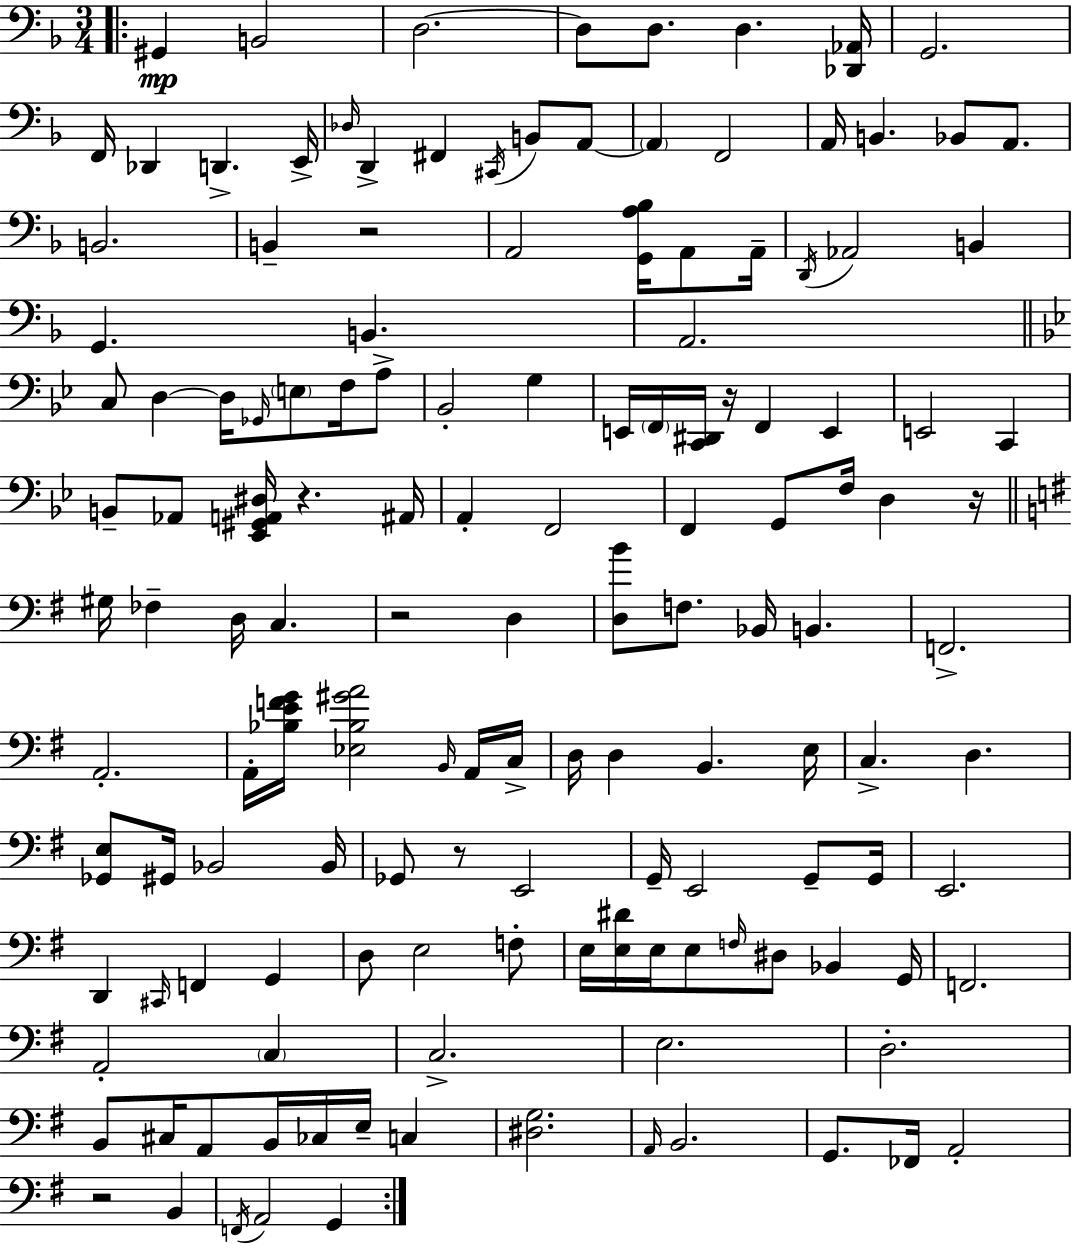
{
  \clef bass
  \numericTimeSignature
  \time 3/4
  \key f \major
  \repeat volta 2 { \bar ".|:" gis,4\mp b,2 | d2.~ | d8 d8. d4. <des, aes,>16 | g,2. | \break f,16 des,4 d,4.-> e,16-> | \grace { des16 } d,4-> fis,4 \acciaccatura { cis,16 } b,8 a,8~ | \parenthesize a,4 f,2 | a,16 b,4. bes,8 a,8. | \break b,2. | b,4-- r2 | a,2 <g, a bes>16 a,8 a,16-- | \acciaccatura { d,16 } aes,2 b,4 | \break g,4. b,4. | a,2. | \bar "||" \break \key bes \major c8 d4~ d16 \grace { ges,16 } \parenthesize e8 f16 a8-> | bes,2-. g4 | e,16 \parenthesize f,16 <c, dis,>16 r16 f,4 e,4 | e,2 c,4 | \break b,8-- aes,8 <ees, gis, a, dis>16 r4. ais,16 | a,4-. f,2 | f,4 g,8 f16 d4 r16 | \bar "||" \break \key e \minor gis16 fes4-- d16 c4. | r2 d4 | <d b'>8 f8. bes,16 b,4. | f,2.-> | \break a,2.-. | a,16-. <bes e' f' g'>16 <ees bes gis' a'>2 \grace { b,16 } a,16 c16-> | d16 d4 b,4. e16 | c4.-> d4. | \break <ges, e>8 gis,16 bes,2 bes,16 | ges,8 r8 e,2 | g,16-- e,2 g,8-- g,16 | e,2. | \break d,4 \grace { cis,16 } f,4 g,4 | d8 e2 f8-. | e16 <e dis'>16 e16 e8 \grace { f16 } dis8 bes,4 g,16 | f,2. | \break a,2-. \parenthesize c4 | c2.-> | e2. | d2.-. | \break b,8 cis16 a,8 b,16 ces16 e16-- c4 | <dis g>2. | \grace { a,16 } b,2. | g,8. fes,16 a,2-. | \break r2 b,4 | \acciaccatura { f,16 } a,2 g,4 | }
}